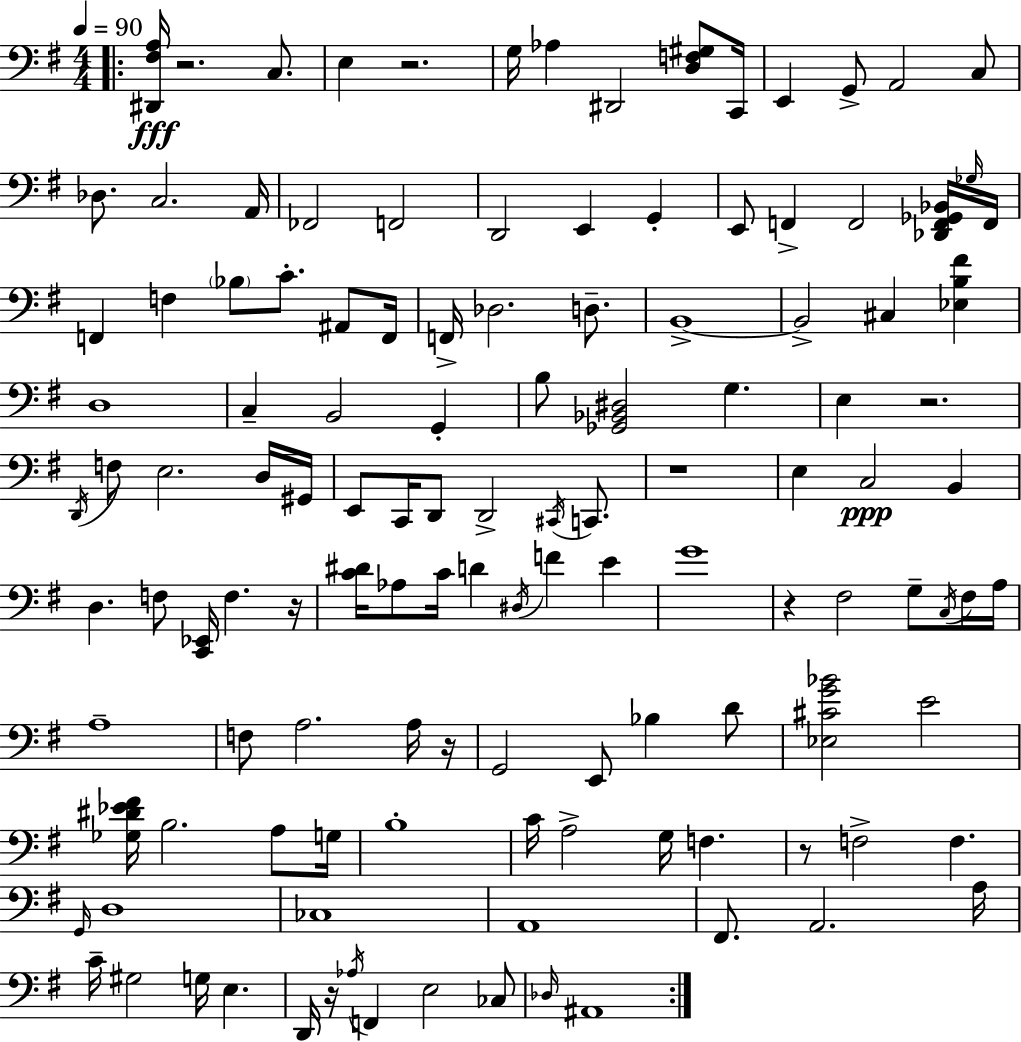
[D#2,F#3,A3]/s R/h. C3/e. E3/q R/h. G3/s Ab3/q D#2/h [D3,F3,G#3]/e C2/s E2/q G2/e A2/h C3/e Db3/e. C3/h. A2/s Fb2/h F2/h D2/h E2/q G2/q E2/e F2/q F2/h [Db2,F2,Gb2,Bb2]/s {Gb3/s} F2/s F2/q F3/q Bb3/e C4/e. A#2/e F2/s F2/s Db3/h. D3/e. B2/w B2/h C#3/q [Eb3,B3,F#4]/q D3/w C3/q B2/h G2/q B3/e [Gb2,Bb2,D#3]/h G3/q. E3/q R/h. {D2/s} F3/e E3/h. D3/s G#2/s E2/e C2/s D2/e D2/h {C#2/s} C2/e. R/w E3/q C3/h B2/q D3/q. F3/e [C2,Eb2]/s F3/q. R/s [C4,D#4]/s Ab3/e C4/s D4/q {D#3/s} F4/q E4/q G4/w R/q F#3/h G3/e {C3/s} F#3/s A3/s A3/w F3/e A3/h. A3/s R/s G2/h E2/e Bb3/q D4/e [Eb3,C#4,G4,Bb4]/h E4/h [Gb3,D#4,Eb4,F#4]/s B3/h. A3/e G3/s B3/w C4/s A3/h G3/s F3/q. R/e F3/h F3/q. {G2/s} D3/w Cb3/w A2/w F#2/e. A2/h. A3/s C4/s G#3/h G3/s E3/q. D2/s R/s {Ab3/s} F2/q E3/h Cb3/e {Db3/s} A#2/w